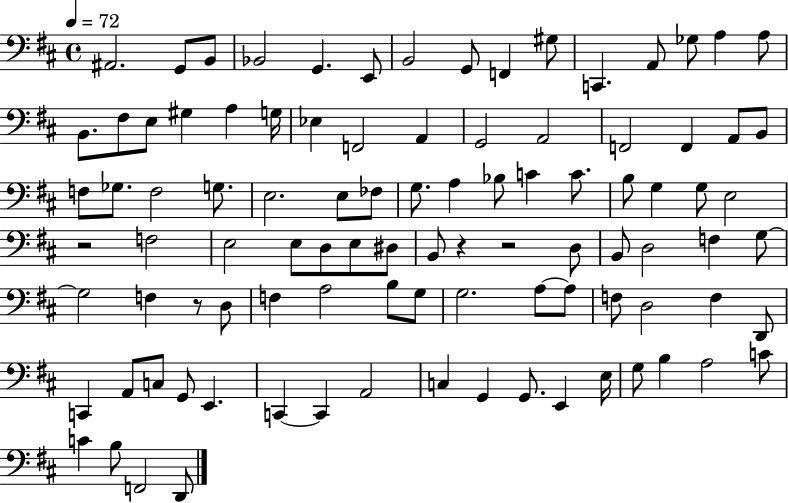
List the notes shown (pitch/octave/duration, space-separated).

A#2/h. G2/e B2/e Bb2/h G2/q. E2/e B2/h G2/e F2/q G#3/e C2/q. A2/e Gb3/e A3/q A3/e B2/e. F#3/e E3/e G#3/q A3/q G3/s Eb3/q F2/h A2/q G2/h A2/h F2/h F2/q A2/e B2/e F3/e Gb3/e. F3/h G3/e. E3/h. E3/e Fb3/e G3/e. A3/q Bb3/e C4/q C4/e. B3/e G3/q G3/e E3/h R/h F3/h E3/h E3/e D3/e E3/e D#3/e B2/e R/q R/h D3/e B2/e D3/h F3/q G3/e G3/h F3/q R/e D3/e F3/q A3/h B3/e G3/e G3/h. A3/e A3/e F3/e D3/h F3/q D2/e C2/q A2/e C3/e G2/e E2/q. C2/q C2/q A2/h C3/q G2/q G2/e. E2/q E3/s G3/e B3/q A3/h C4/e C4/q B3/e F2/h D2/e